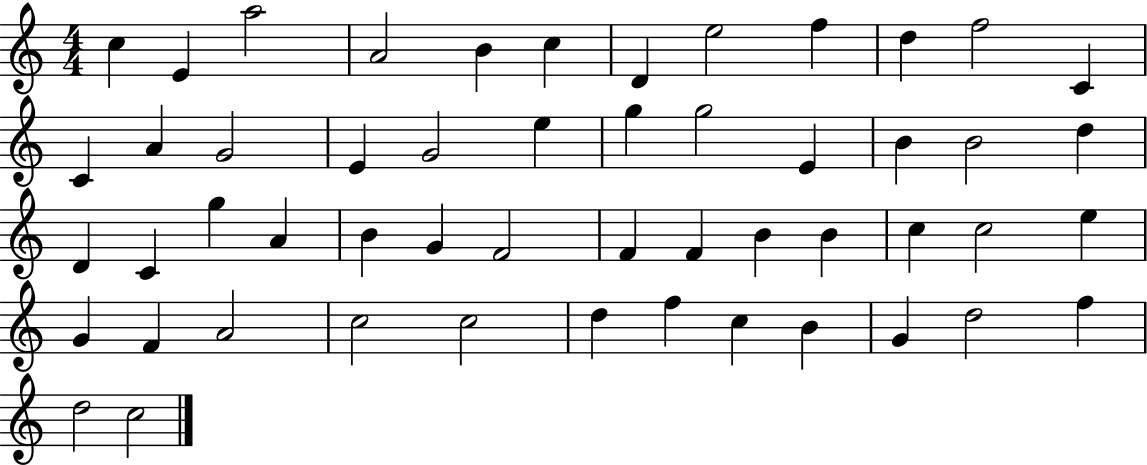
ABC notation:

X:1
T:
M:4/4
L:1/8
K:C
c2 E2 a4 | A4 B2 c2 | D2 e4 f2 | d2 f4 C2 |
C2 A2 G4 | E2 G4 e2 | g2 g4 E2 | B2 B4 d2 |
D2 C2 g2 A2 | B2 G2 F4 | F2 F2 B2 B2 | c2 c4 e2 |
G2 F2 A4 | c4 c4 | d2 f2 c2 B2 | G2 d4 f2 |
d4 c4 |]